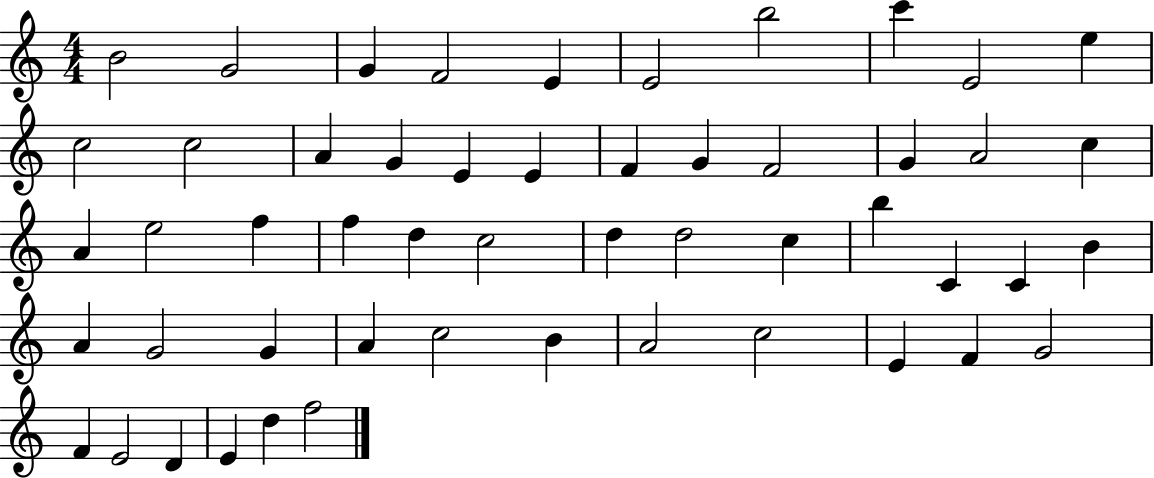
B4/h G4/h G4/q F4/h E4/q E4/h B5/h C6/q E4/h E5/q C5/h C5/h A4/q G4/q E4/q E4/q F4/q G4/q F4/h G4/q A4/h C5/q A4/q E5/h F5/q F5/q D5/q C5/h D5/q D5/h C5/q B5/q C4/q C4/q B4/q A4/q G4/h G4/q A4/q C5/h B4/q A4/h C5/h E4/q F4/q G4/h F4/q E4/h D4/q E4/q D5/q F5/h